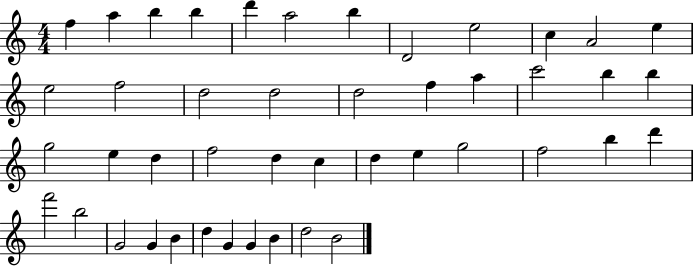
X:1
T:
M:4/4
L:1/8
K:C
f2 a2 b2 b2 | d'2 a4 b2 | D4 e4 | c2 A4 e2 |
e4 f4 | d4 d4 | d4 f2 a2 | c'4 b2 b2 |
g4 e2 d2 | f4 d2 c2 | d2 e2 g4 | f4 b2 d'2 |
f'4 b4 | G4 G2 B2 | d2 G2 G2 B2 | d4 B4 |]